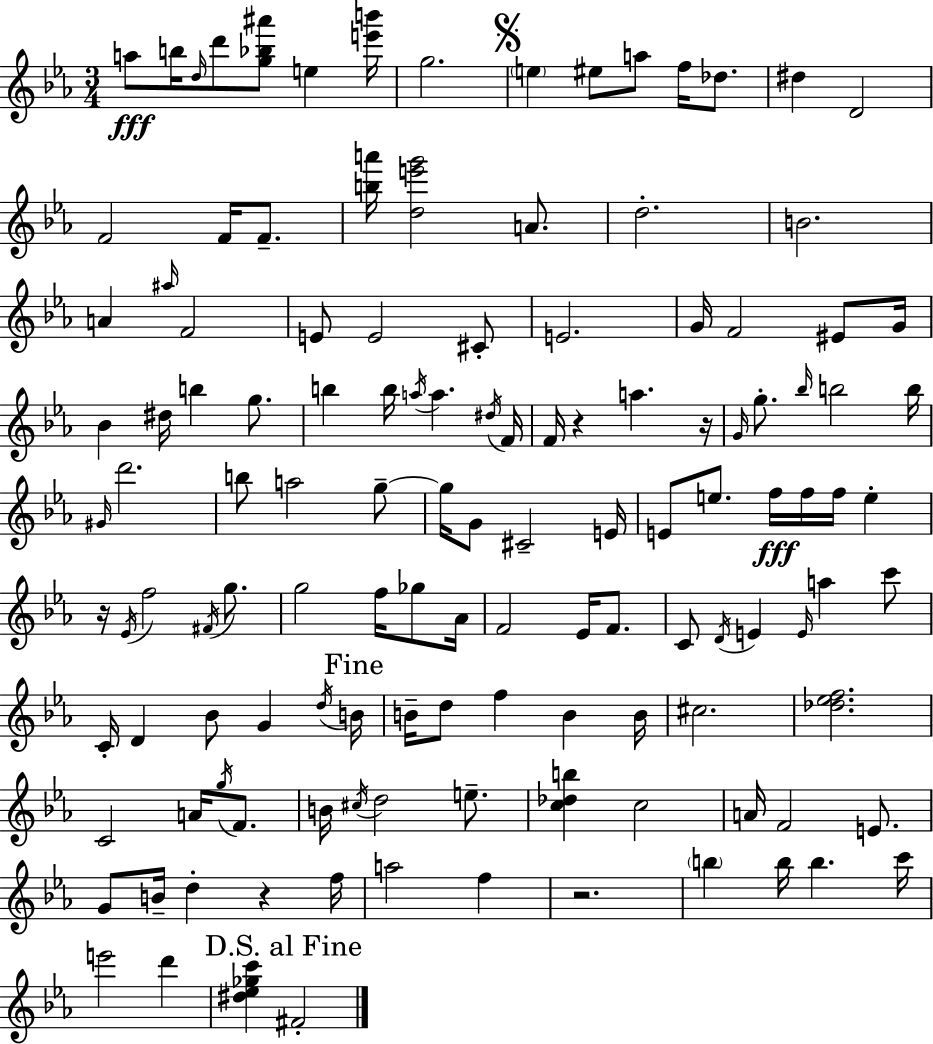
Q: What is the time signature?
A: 3/4